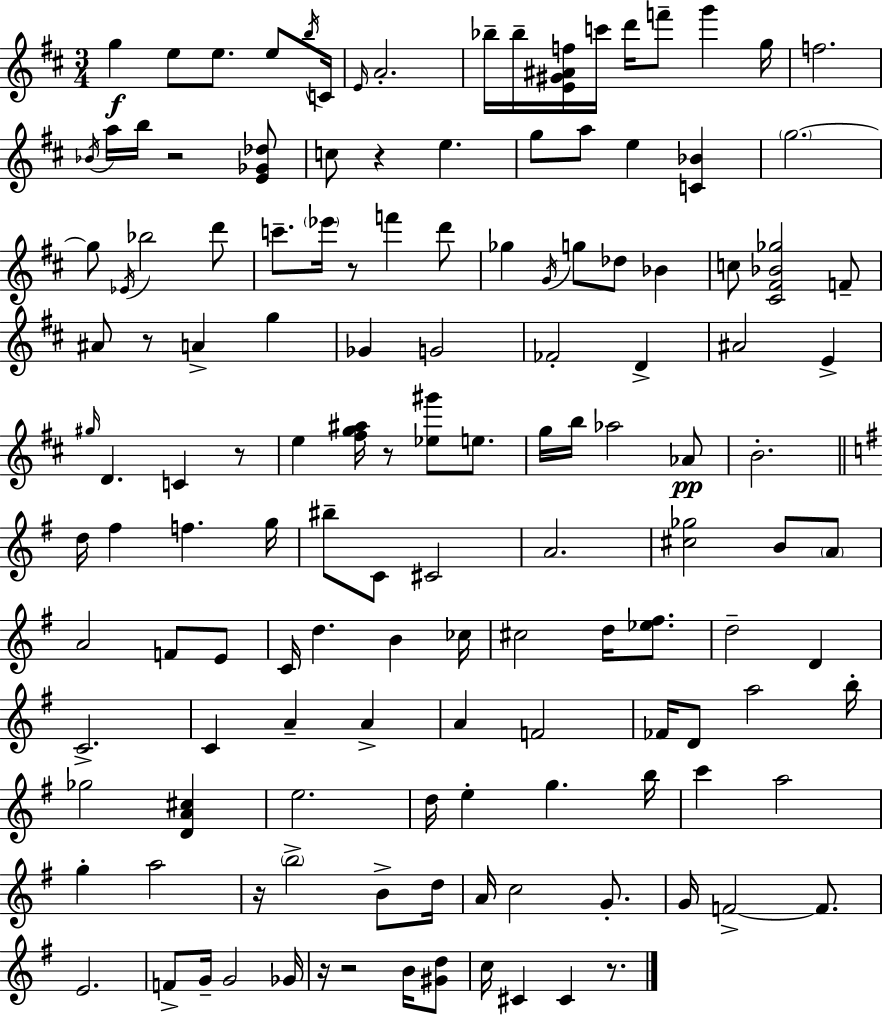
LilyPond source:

{
  \clef treble
  \numericTimeSignature
  \time 3/4
  \key d \major
  g''4\f e''8 e''8. e''8 \acciaccatura { b''16 } c'16 | \grace { e'16 } a'2.-. | bes''16-- bes''16-- <e' gis' ais' f''>16 c'''16 d'''16 f'''8-- g'''4 g''16 | f''2. | \break \acciaccatura { bes'16 } a''16 b''16 r2 <e' ges' des''>8 | c''8 r4 e''4. | g''8 a''8 e''4 <c' bes'>4 | \parenthesize g''2.~ | \break g''8 \acciaccatura { ees'16 } bes''2 d'''8 | c'''8.-- \parenthesize ees'''16 r8 f'''4 d'''8 | ges''4 \acciaccatura { g'16 } g''8 des''8 bes'4 | c''8 <cis' fis' bes' ges''>2 f'8-- | \break ais'8 r8 a'4-> g''4 | ges'4 g'2 | fes'2-. d'4-> | ais'2 e'4-> | \break \grace { gis''16 } d'4. c'4 r8 | e''4 <fis'' g'' ais''>16 r8 <ees'' gis'''>8 e''8. | g''16 b''16 aes''2 aes'8\pp | b'2.-. | \break \bar "||" \break \key e \minor d''16 fis''4 f''4. g''16 | bis''8-- c'8 cis'2 | a'2. | <cis'' ges''>2 b'8 \parenthesize a'8 | \break a'2 f'8 e'8 | c'16 d''4. b'4 ces''16 | cis''2 d''16 <ees'' fis''>8. | d''2-- d'4 | \break c'2.-> | c'4 a'4-- a'4-> | a'4 f'2 | fes'16 d'8 a''2 b''16-. | \break ges''2 <d' a' cis''>4 | e''2. | d''16 e''4-. g''4. b''16 | c'''4 a''2 | \break g''4-. a''2 | r16 \parenthesize b''2-> b'8-> d''16 | a'16 c''2 g'8.-. | g'16 f'2->~ f'8. | \break e'2. | f'8-> g'16-- g'2 ges'16 | r16 r2 b'16 <gis' d''>8 | c''16 cis'4 cis'4 r8. | \break \bar "|."
}